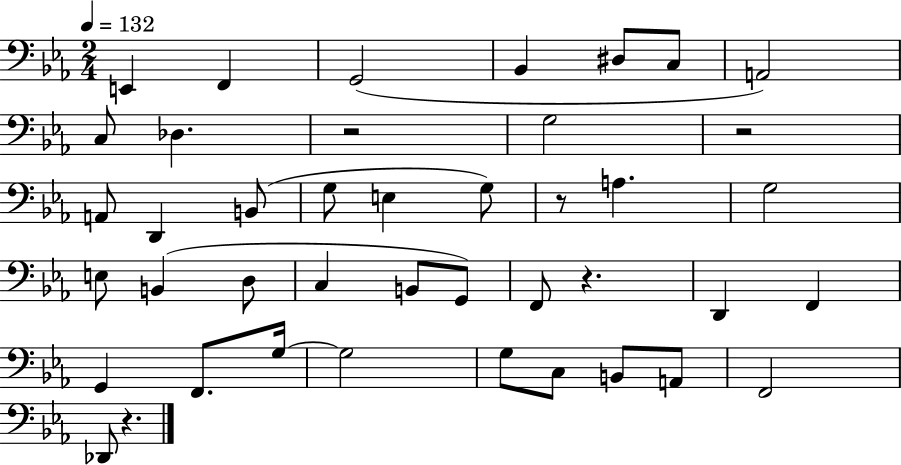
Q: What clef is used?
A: bass